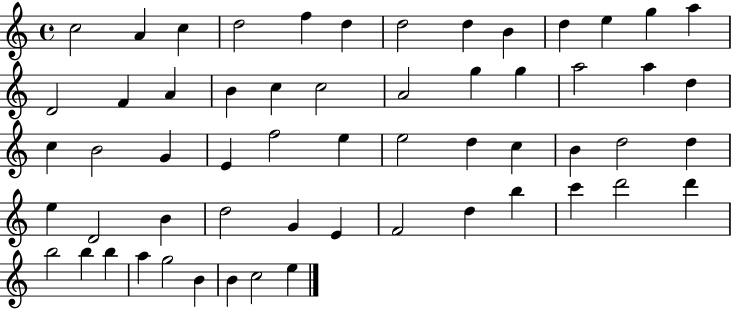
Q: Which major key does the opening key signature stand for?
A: C major